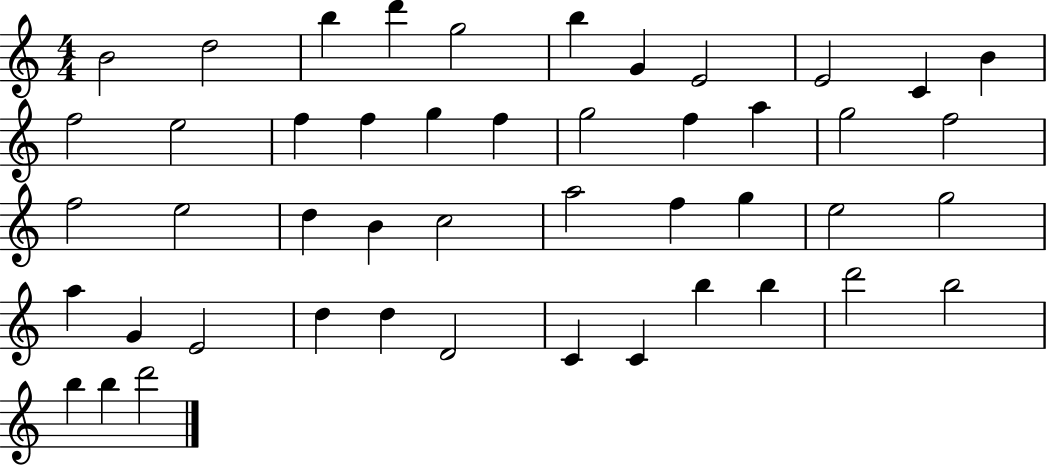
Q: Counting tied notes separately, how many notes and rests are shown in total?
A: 47